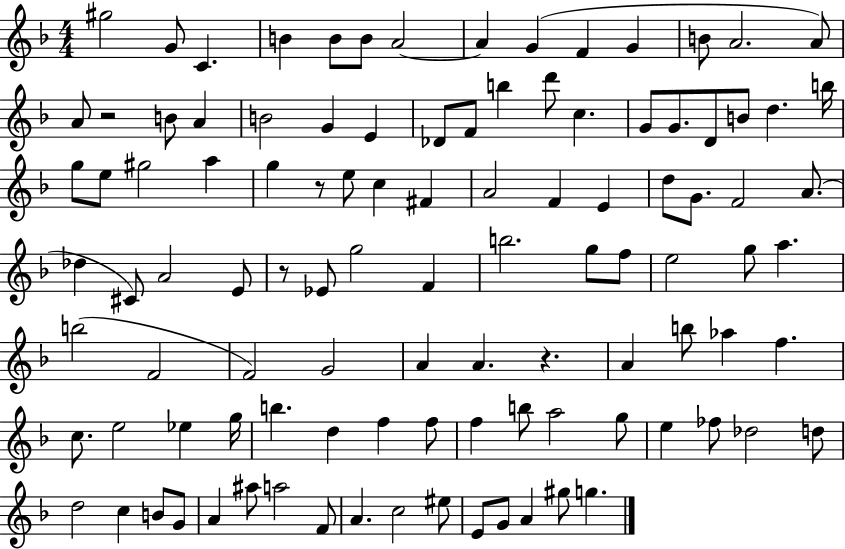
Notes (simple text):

G#5/h G4/e C4/q. B4/q B4/e B4/e A4/h A4/q G4/q F4/q G4/q B4/e A4/h. A4/e A4/e R/h B4/e A4/q B4/h G4/q E4/q Db4/e F4/e B5/q D6/e C5/q. G4/e G4/e. D4/e B4/e D5/q. B5/s G5/e E5/e G#5/h A5/q G5/q R/e E5/e C5/q F#4/q A4/h F4/q E4/q D5/e G4/e. F4/h A4/e. Db5/q C#4/e A4/h E4/e R/e Eb4/e G5/h F4/q B5/h. G5/e F5/e E5/h G5/e A5/q. B5/h F4/h F4/h G4/h A4/q A4/q. R/q. A4/q B5/e Ab5/q F5/q. C5/e. E5/h Eb5/q G5/s B5/q. D5/q F5/q F5/e F5/q B5/e A5/h G5/e E5/q Fb5/e Db5/h D5/e D5/h C5/q B4/e G4/e A4/q A#5/e A5/h F4/e A4/q. C5/h E#5/e E4/e G4/e A4/q G#5/e G5/q.